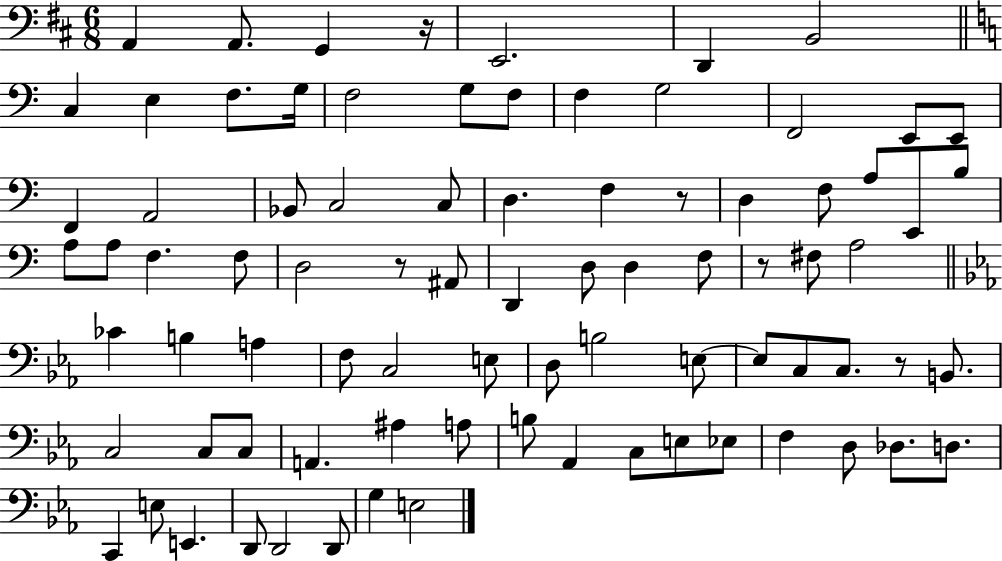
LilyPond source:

{
  \clef bass
  \numericTimeSignature
  \time 6/8
  \key d \major
  a,4 a,8. g,4 r16 | e,2. | d,4 b,2 | \bar "||" \break \key c \major c4 e4 f8. g16 | f2 g8 f8 | f4 g2 | f,2 e,8 e,8 | \break f,4 a,2 | bes,8 c2 c8 | d4. f4 r8 | d4 f8 a8 e,8 b8 | \break a8 a8 f4. f8 | d2 r8 ais,8 | d,4 d8 d4 f8 | r8 fis8 a2 | \break \bar "||" \break \key c \minor ces'4 b4 a4 | f8 c2 e8 | d8 b2 e8~ | e8 c8 c8. r8 b,8. | \break c2 c8 c8 | a,4. ais4 a8 | b8 aes,4 c8 e8 ees8 | f4 d8 des8. d8. | \break c,4 e8 e,4. | d,8 d,2 d,8 | g4 e2 | \bar "|."
}